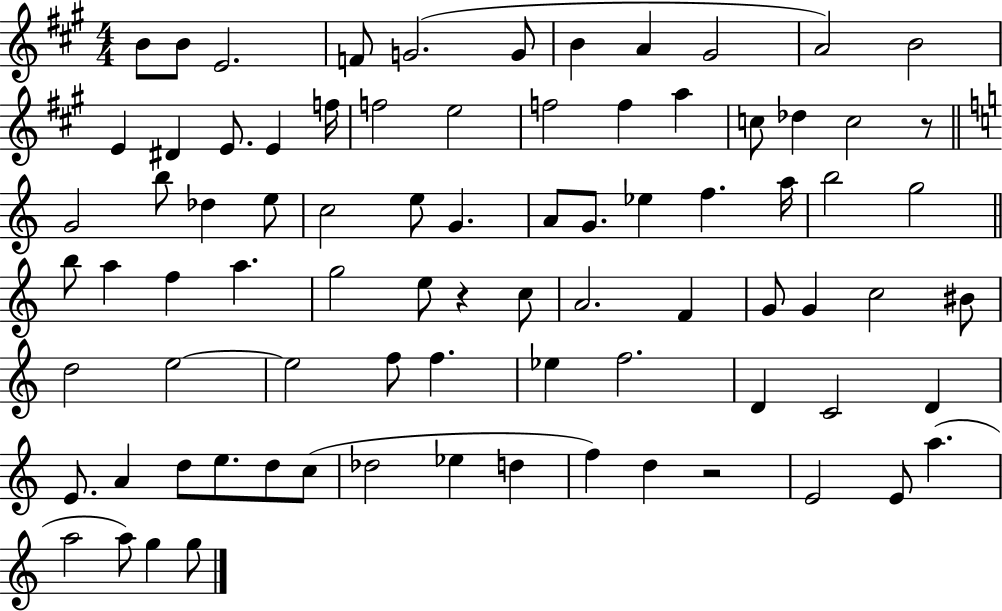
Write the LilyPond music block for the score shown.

{
  \clef treble
  \numericTimeSignature
  \time 4/4
  \key a \major
  b'8 b'8 e'2. | f'8 g'2.( g'8 | b'4 a'4 gis'2 | a'2) b'2 | \break e'4 dis'4 e'8. e'4 f''16 | f''2 e''2 | f''2 f''4 a''4 | c''8 des''4 c''2 r8 | \break \bar "||" \break \key c \major g'2 b''8 des''4 e''8 | c''2 e''8 g'4. | a'8 g'8. ees''4 f''4. a''16 | b''2 g''2 | \break \bar "||" \break \key c \major b''8 a''4 f''4 a''4. | g''2 e''8 r4 c''8 | a'2. f'4 | g'8 g'4 c''2 bis'8 | \break d''2 e''2~ | e''2 f''8 f''4. | ees''4 f''2. | d'4 c'2 d'4 | \break e'8. a'4 d''8 e''8. d''8 c''8( | des''2 ees''4 d''4 | f''4) d''4 r2 | e'2 e'8 a''4.( | \break a''2 a''8) g''4 g''8 | \bar "|."
}